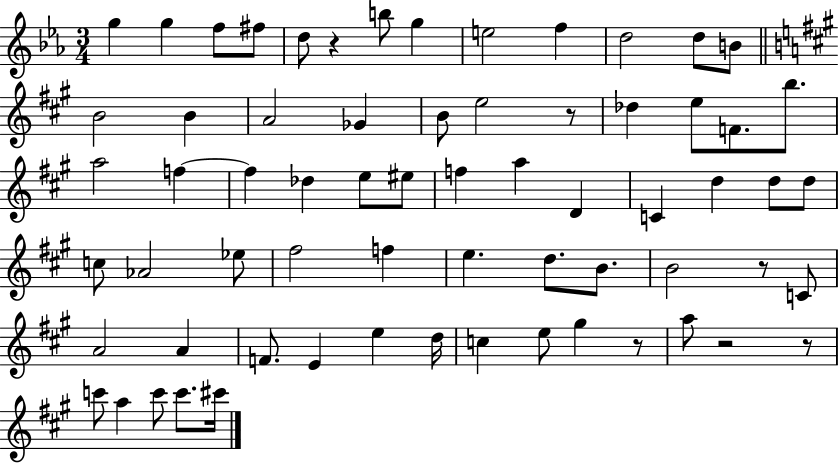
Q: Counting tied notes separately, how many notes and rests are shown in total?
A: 66